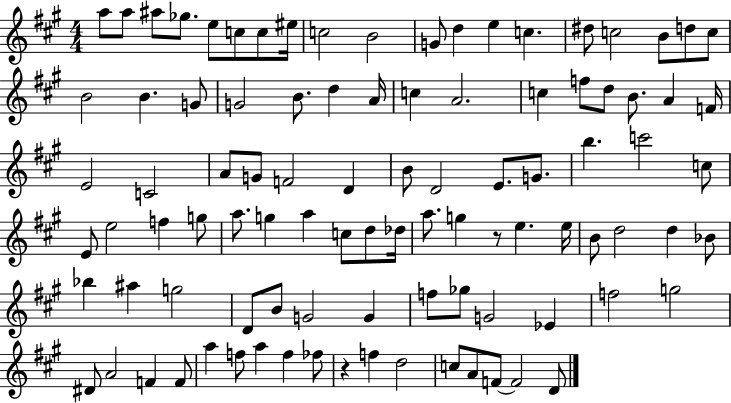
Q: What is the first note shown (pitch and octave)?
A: A5